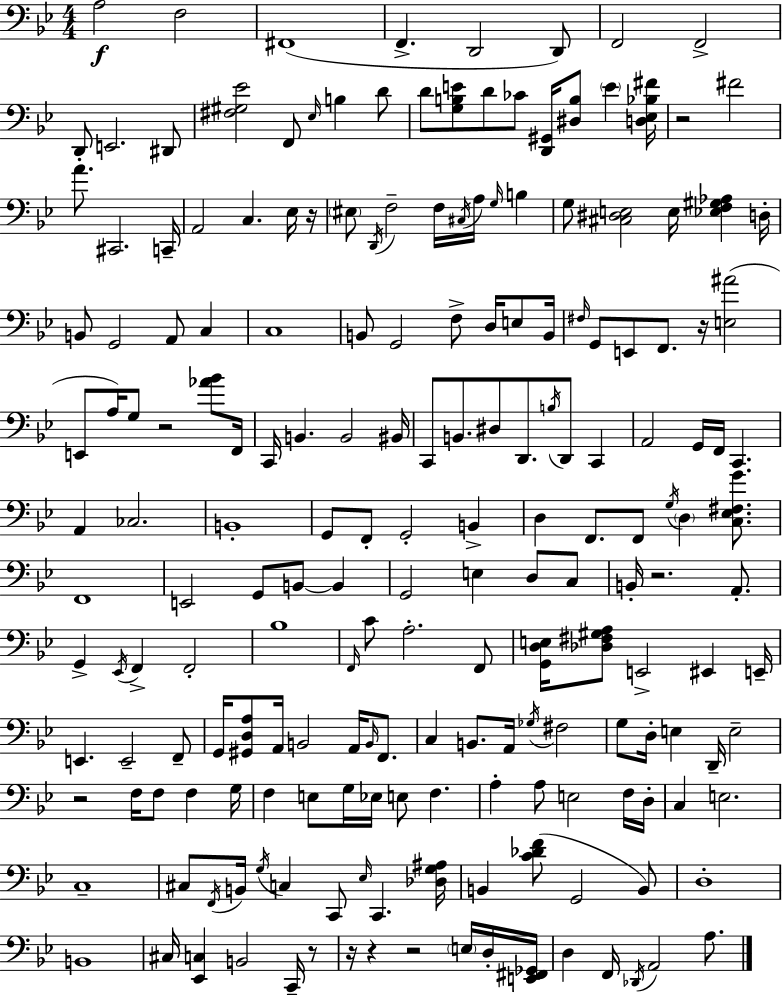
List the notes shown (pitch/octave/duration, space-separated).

A3/h F3/h F#2/w F2/q. D2/h D2/e F2/h F2/h D2/e E2/h. D#2/e [F#3,G#3,Eb4]/h F2/e {Eb3/s} B3/q D4/e D4/e [G3,B3,E4]/e D4/e Cb4/e [D2,G#2]/s [D#3,B3]/e E4/q [D3,Eb3,Bb3,F#4]/s R/h F#4/h A4/e. C#2/h. C2/s A2/h C3/q. Eb3/s R/s E#3/e {D2/s} F3/h F3/s {C#3/s} A3/s {G3/s} B3/q G3/e [C#3,D#3,E3]/h E3/s [Eb3,F3,G#3,Ab3]/q D3/s B2/e G2/h A2/e C3/q C3/w B2/e G2/h F3/e D3/s E3/e B2/s {F#3/s} G2/e E2/e F2/e. R/s [E3,A#4]/h E2/e A3/s G3/e R/h [Ab4,Bb4]/e F2/s C2/s B2/q. B2/h B#2/s C2/e B2/e. D#3/e D2/e. {B3/s} D2/e C2/q A2/h G2/s F2/s C2/q. A2/q Cb3/h. B2/w G2/e F2/e G2/h B2/q D3/q F2/e. F2/e {G3/s} D3/q [C3,Eb3,F#3,G4]/e. F2/w E2/h G2/e B2/e B2/q G2/h E3/q D3/e C3/e B2/s R/h. A2/e. G2/q {Eb2/s} F2/q F2/h Bb3/w {F2/s} C4/e A3/h. F2/e [G2,D3,E3]/s [Db3,F#3,G#3,A3]/e E2/h E#2/q E2/s E2/q. E2/h F2/e G2/s [G#2,D3,A3]/e A2/s B2/h A2/s {B2/s} F2/e. C3/q B2/e. A2/s {Gb3/s} F#3/h G3/e D3/s E3/q D2/s E3/h R/h F3/s F3/e F3/q G3/s F3/q E3/e G3/s Eb3/s E3/e F3/q. A3/q A3/e E3/h F3/s D3/s C3/q E3/h. C3/w C#3/e {F2/s} B2/s {G3/s} C3/q C2/e {Eb3/s} C2/q. [Db3,G3,A#3]/s B2/q [C4,Db4,F4]/e G2/h B2/e D3/w B2/w C#3/s [Eb2,C3]/q B2/h C2/s R/e R/s R/q R/h E3/s D3/s [E2,F#2,Gb2]/s D3/q F2/s {Db2/s} A2/h A3/e.